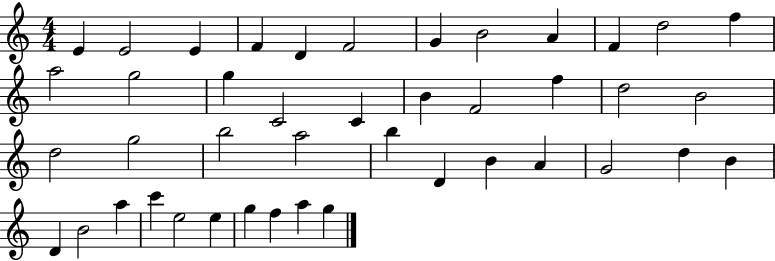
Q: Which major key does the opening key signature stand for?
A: C major